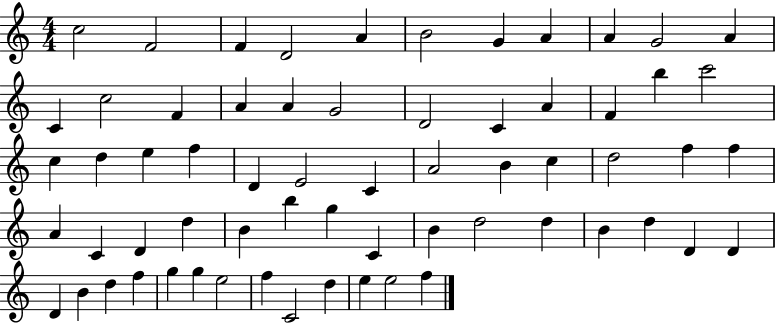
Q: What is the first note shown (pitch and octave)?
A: C5